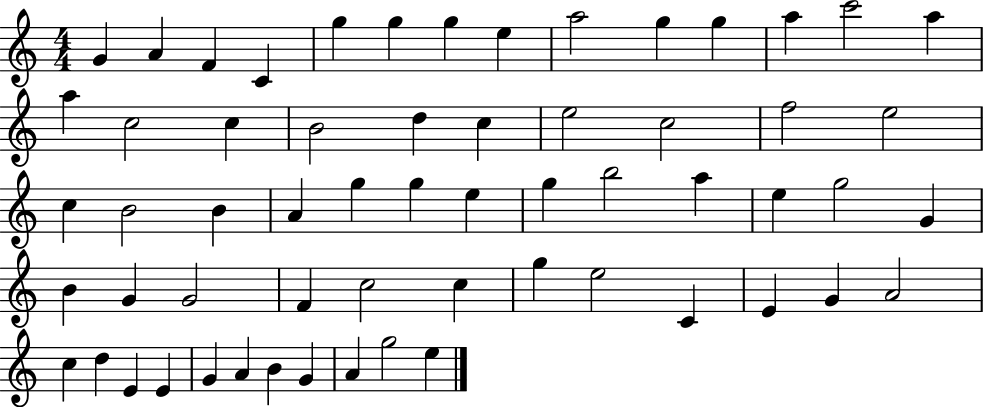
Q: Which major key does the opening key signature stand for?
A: C major